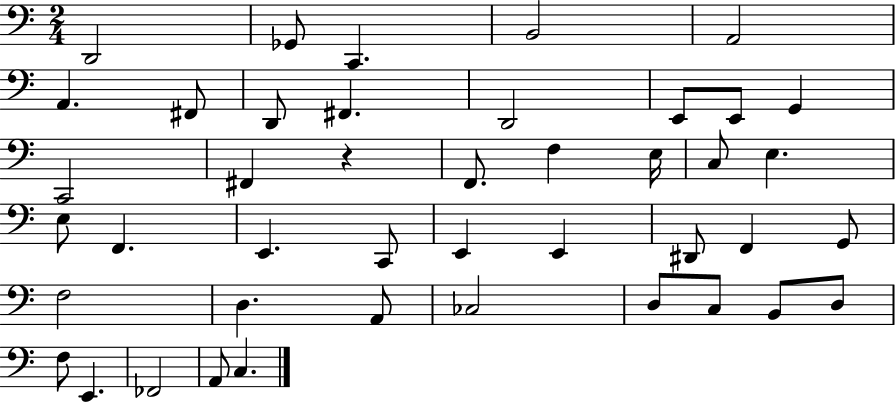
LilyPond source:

{
  \clef bass
  \numericTimeSignature
  \time 2/4
  \key c \major
  d,2 | ges,8 c,4. | b,2 | a,2 | \break a,4. fis,8 | d,8 fis,4. | d,2 | e,8 e,8 g,4 | \break c,2 | fis,4 r4 | f,8. f4 e16 | c8 e4. | \break e8 f,4. | e,4. c,8 | e,4 e,4 | dis,8 f,4 g,8 | \break f2 | d4. a,8 | ces2 | d8 c8 b,8 d8 | \break f8 e,4. | fes,2 | a,8 c4. | \bar "|."
}